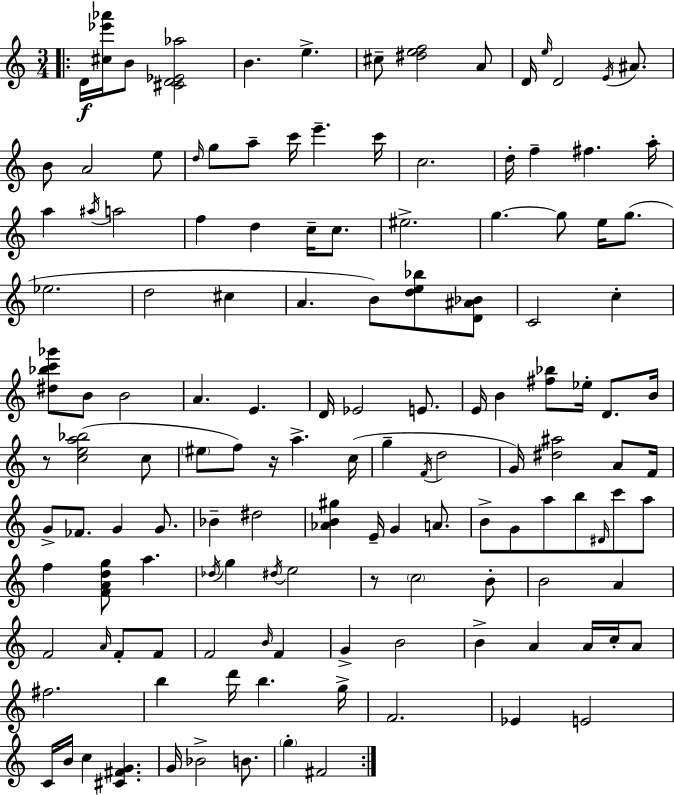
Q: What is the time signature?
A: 3/4